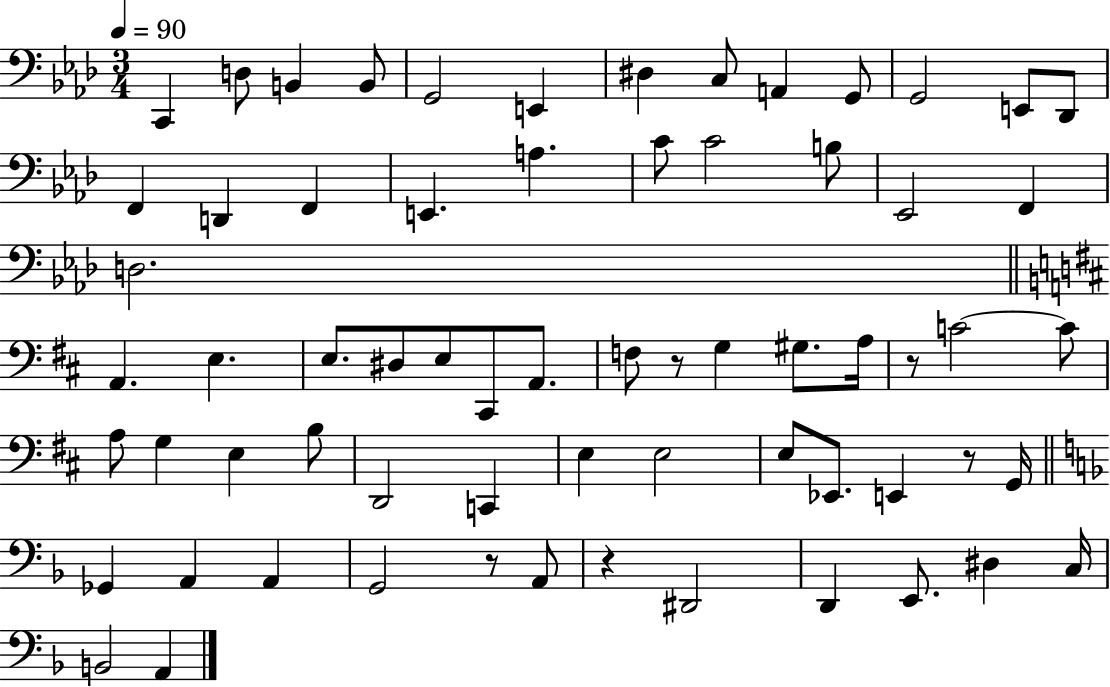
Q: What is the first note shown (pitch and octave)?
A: C2